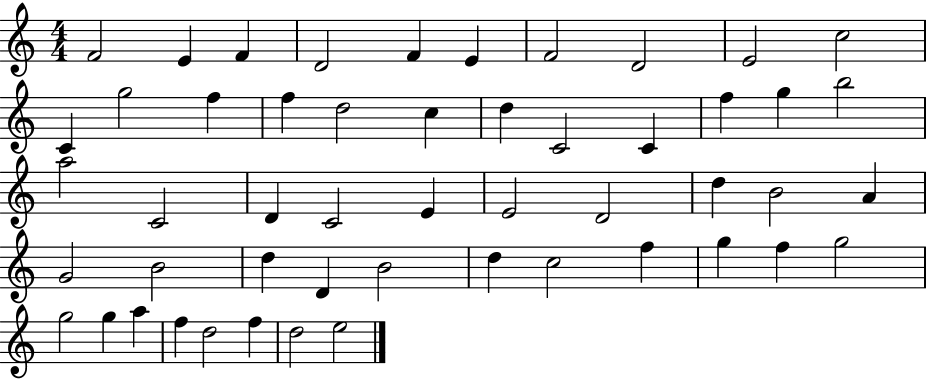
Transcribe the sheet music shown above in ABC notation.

X:1
T:
M:4/4
L:1/8
K:C
F4 E2 F2 | D4 F2 E2 | F4 D4 | E4 c4 |
C2 g4 f2 | f2 d4 c2 | d2 C4 C2 | f2 g2 b4 |
a4 C4 | D2 C4 E2 | E4 D4 | d2 B4 A2 |
G4 B4 | d2 D2 B4 | d2 c4 f2 | g2 f2 g4 |
g4 g2 a2 | f2 d4 f2 | d4 e4 |]